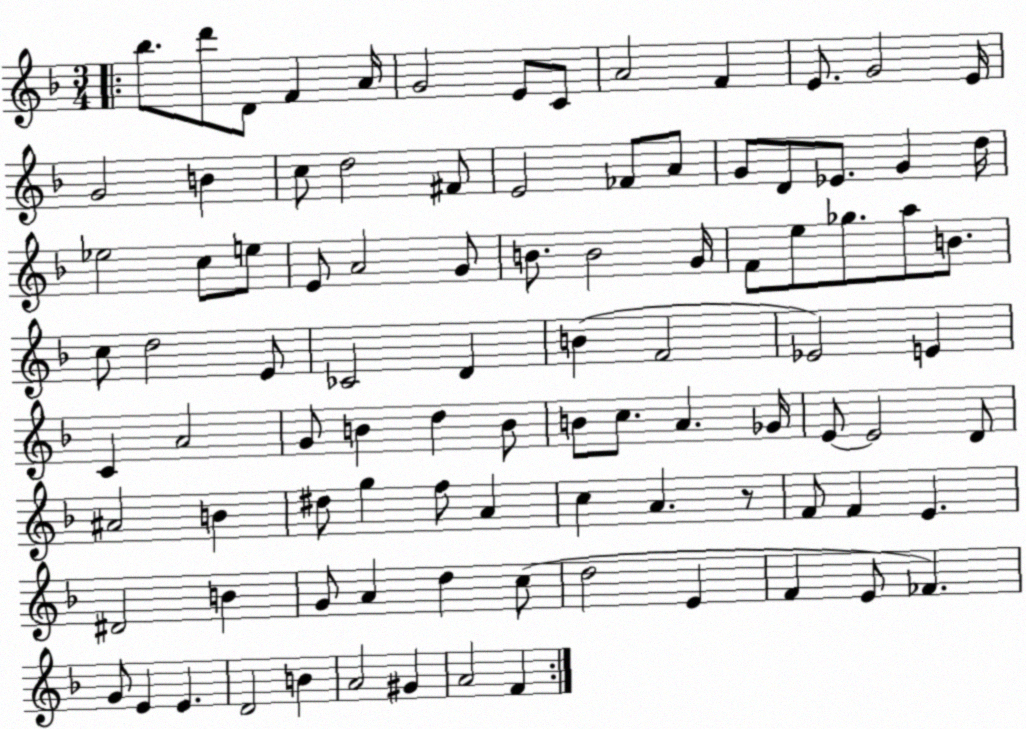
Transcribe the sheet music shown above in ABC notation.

X:1
T:
M:3/4
L:1/8
K:F
|: b3/2 d' D F2 A/2 | G4 E C | A4 F2 | E3/2 G4 E/2 |
G4 =B2 | c d4 ^F | E4 _F A | G D _E3/2 G2 d/2 |
_e4 c =e | E A4 G | =B3/2 =B4 G/2 | F e _g3/2 a =B3/2 |
c d4 E | _C4 D2 | (=B2 F4 | _E4) =E2 |
C2 A4 | G =B2 d2 =B | =B c3/2 A3 _G/2 | E- E4 D |
^A4 =B2 | ^d g2 f A2 | c2 A3 z | F F2 E3 |
^D4 =B2 | G A2 d2 (c | d4 E2 | F2 E _F3) |
G E2 E3 | D4 =B2 | A4 ^G2 | A4 F2 :|